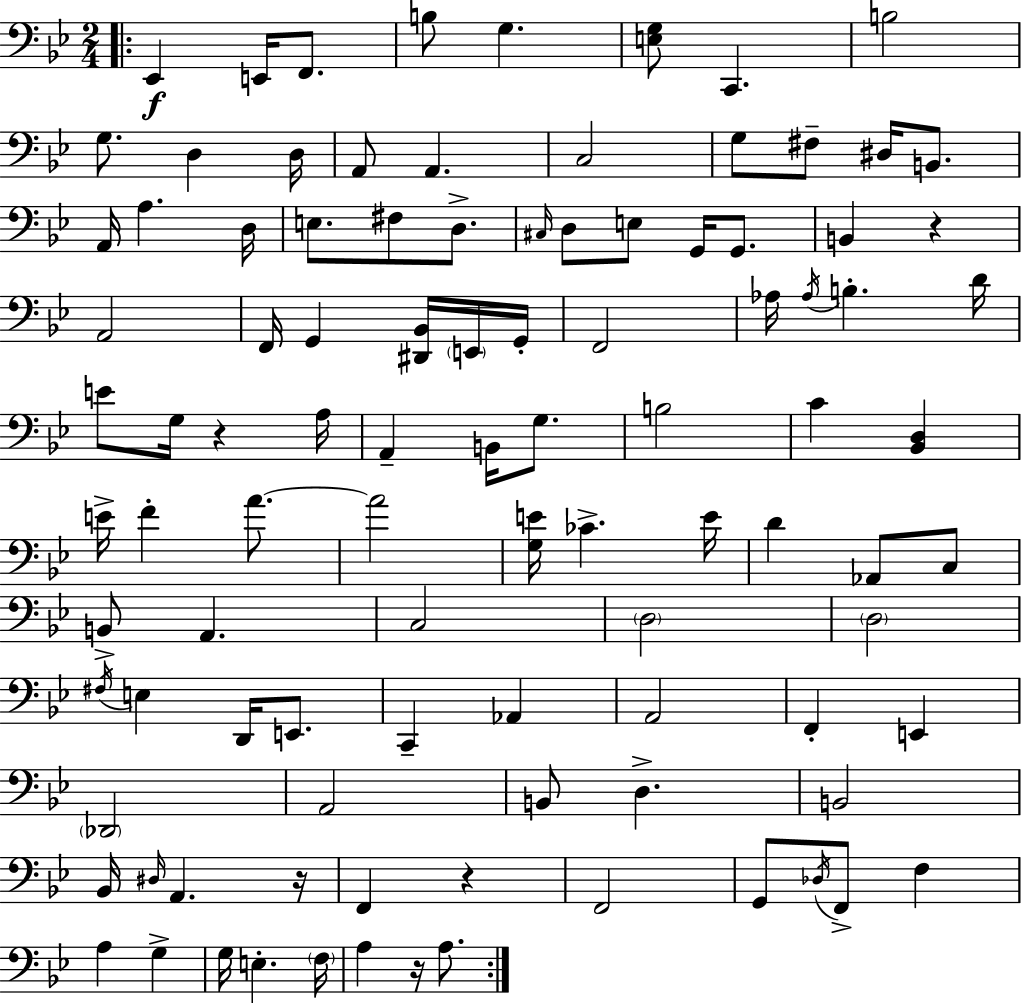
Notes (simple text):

Eb2/q E2/s F2/e. B3/e G3/q. [E3,G3]/e C2/q. B3/h G3/e. D3/q D3/s A2/e A2/q. C3/h G3/e F#3/e D#3/s B2/e. A2/s A3/q. D3/s E3/e. F#3/e D3/e. {C#3/s} D3/e E3/e G2/s G2/e. B2/q R/q A2/h F2/s G2/q [D#2,Bb2]/s E2/s G2/s F2/h Ab3/s {Ab3/s} B3/q. D4/s E4/e G3/s R/q A3/s A2/q B2/s G3/e. B3/h C4/q [Bb2,D3]/q E4/s F4/q A4/e. A4/h [G3,E4]/s Cb4/q. E4/s D4/q Ab2/e C3/e B2/e A2/q. C3/h D3/h D3/h {F#3/s} E3/q D2/s E2/e. C2/q Ab2/q A2/h F2/q E2/q Db2/h A2/h B2/e D3/q. B2/h Bb2/s {D#3/s} A2/q. R/s F2/q R/q F2/h G2/e {Db3/s} F2/e F3/q A3/q G3/q G3/s E3/q. F3/s A3/q R/s A3/e.